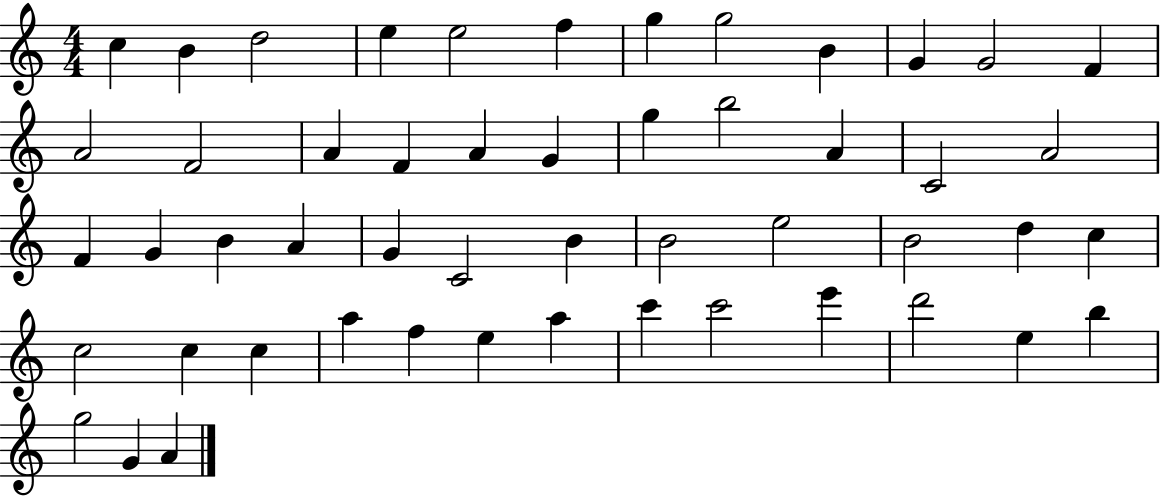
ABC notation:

X:1
T:
M:4/4
L:1/8
K:C
c2 B2 d4 | e2 e4 f2 | g2 g4 B2 | G2 G4 F2 |
A4 F4 | A2 F2 A2 G2 | g2 b4 A2 | C4 A4 |
F2 G2 B2 A2 | G2 C4 B2 | B4 e4 | B4 d2 c2 |
c4 c2 c2 | a2 f2 e2 a2 | c'2 c'4 e'2 | d'4 e2 b2 |
g4 G2 A2 |]